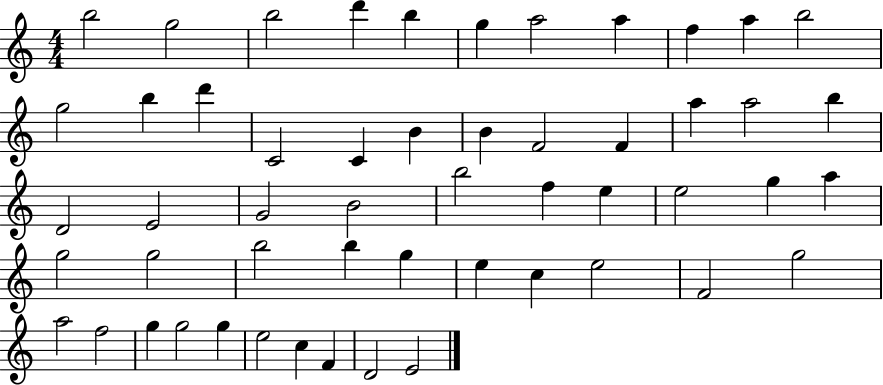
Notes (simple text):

B5/h G5/h B5/h D6/q B5/q G5/q A5/h A5/q F5/q A5/q B5/h G5/h B5/q D6/q C4/h C4/q B4/q B4/q F4/h F4/q A5/q A5/h B5/q D4/h E4/h G4/h B4/h B5/h F5/q E5/q E5/h G5/q A5/q G5/h G5/h B5/h B5/q G5/q E5/q C5/q E5/h F4/h G5/h A5/h F5/h G5/q G5/h G5/q E5/h C5/q F4/q D4/h E4/h